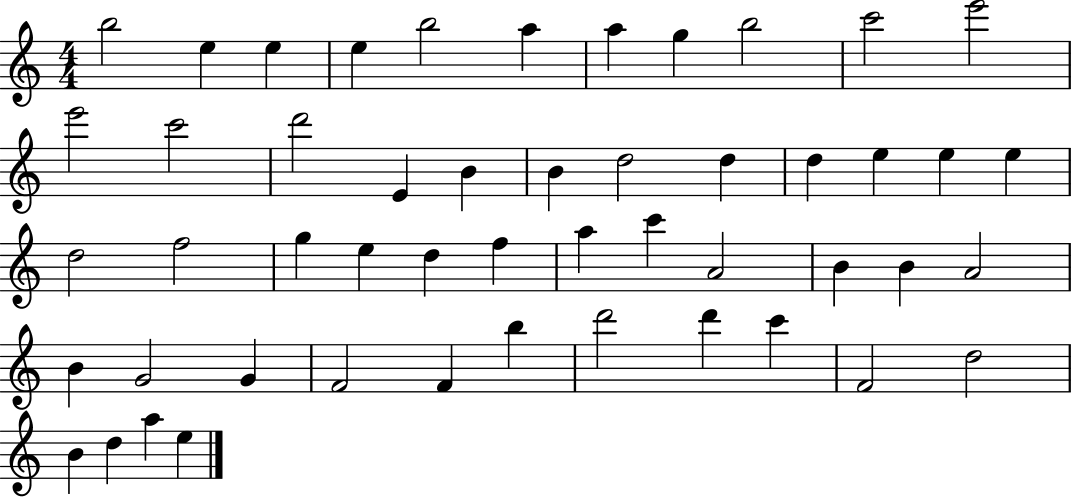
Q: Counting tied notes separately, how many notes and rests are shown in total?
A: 50